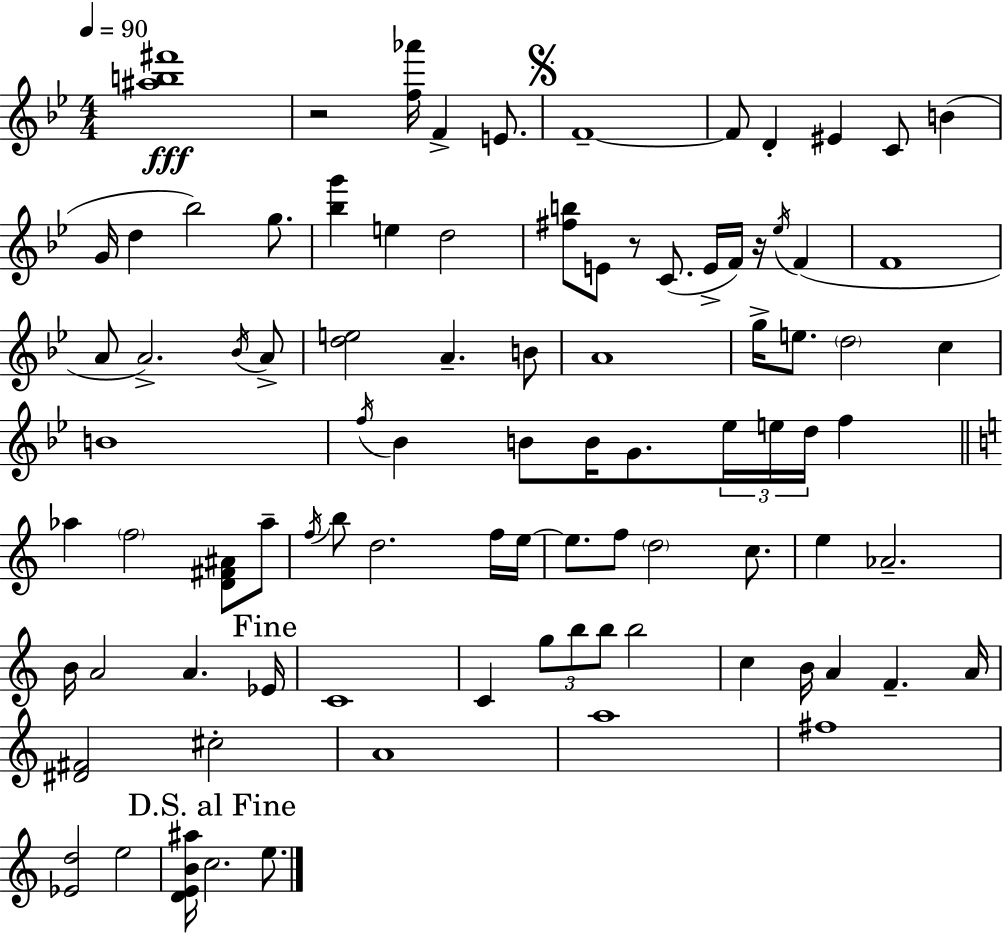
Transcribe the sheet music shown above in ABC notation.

X:1
T:
M:4/4
L:1/8
Q:1/4=90
K:Gm
!fff![^a=b^f']8 | z4 [f_a']/2 !accent!F2 =E3/2 !segno!| !tenuto!F8- | F .D2 ^E2 C (=B2 |
G/2 d2 b4) g3/2 | [bg']2 =e2 d4 | [^f=b] =E z (C3/2 !accent!=E/2 =F/2) z/2 {/_e/2} (=F2 | F8 |
A !accent!A6) {/B/2} !accent!A | [d=e]4 !tenuto!A3 =B | A8 | !accent!g/2 =e3/2 d4 c2 |
=B8 | {/f/2} B2 =B =B/2 G3/2 (3e/2 =e/2 d/2 f2 ||
K:C
_a2 f4 [D^F^A] !tenuto!_a | {/f/2} b d6 f/2 e/2- | e3/2 f d4 c3/2 | e2 !tenuto!_A6 |
B/2 A4 A3 _E/2 "^Fine"| C8 | C2 (3g b b b4 | c2 B/2 A2 !tenuto!F3 A/2 |
[^D^F]4 .^c4 | A8 | a8 | ^f8 |
[_Ed]4 =e4 | [DEB^a]/2 c6 e3/2 "^D.S. al Fine"|]